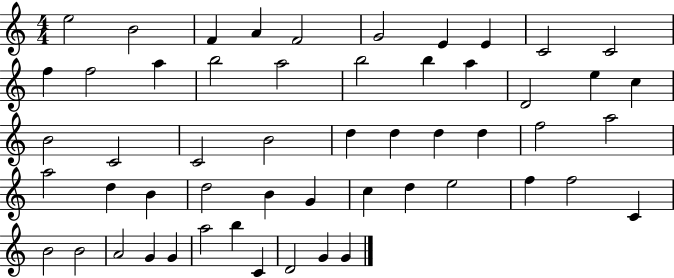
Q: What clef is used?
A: treble